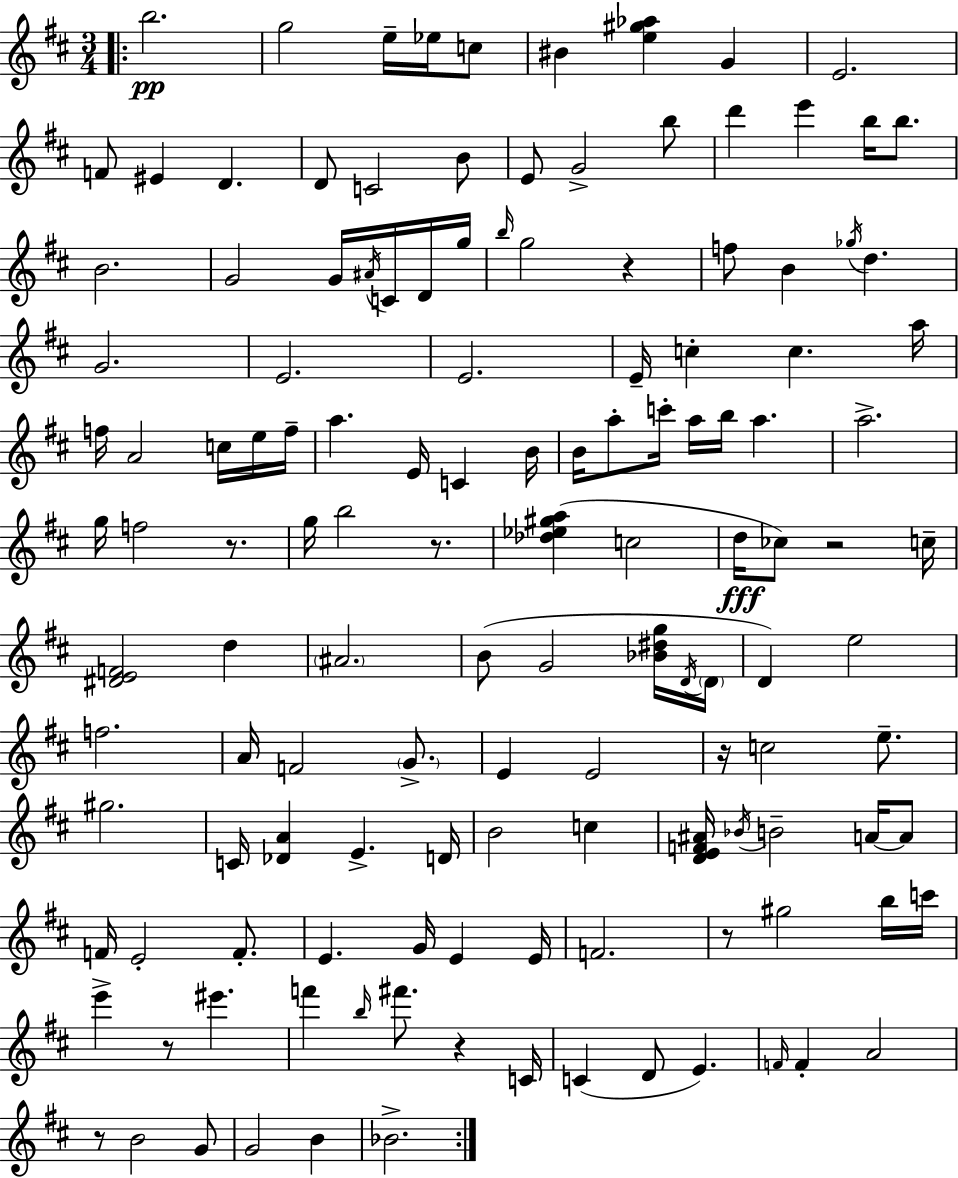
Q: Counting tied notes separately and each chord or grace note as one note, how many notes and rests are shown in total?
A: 134